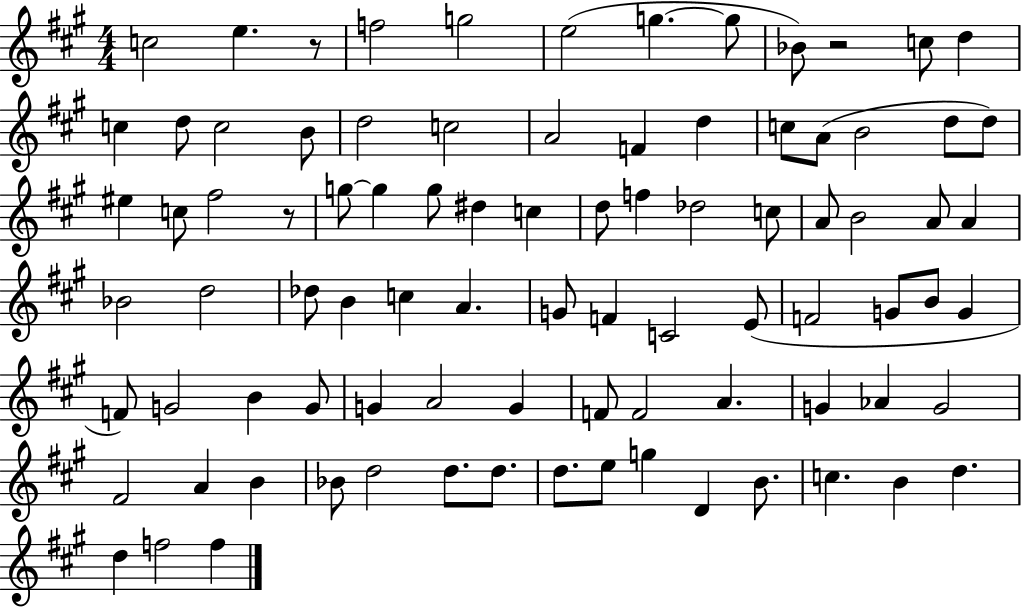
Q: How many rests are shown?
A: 3